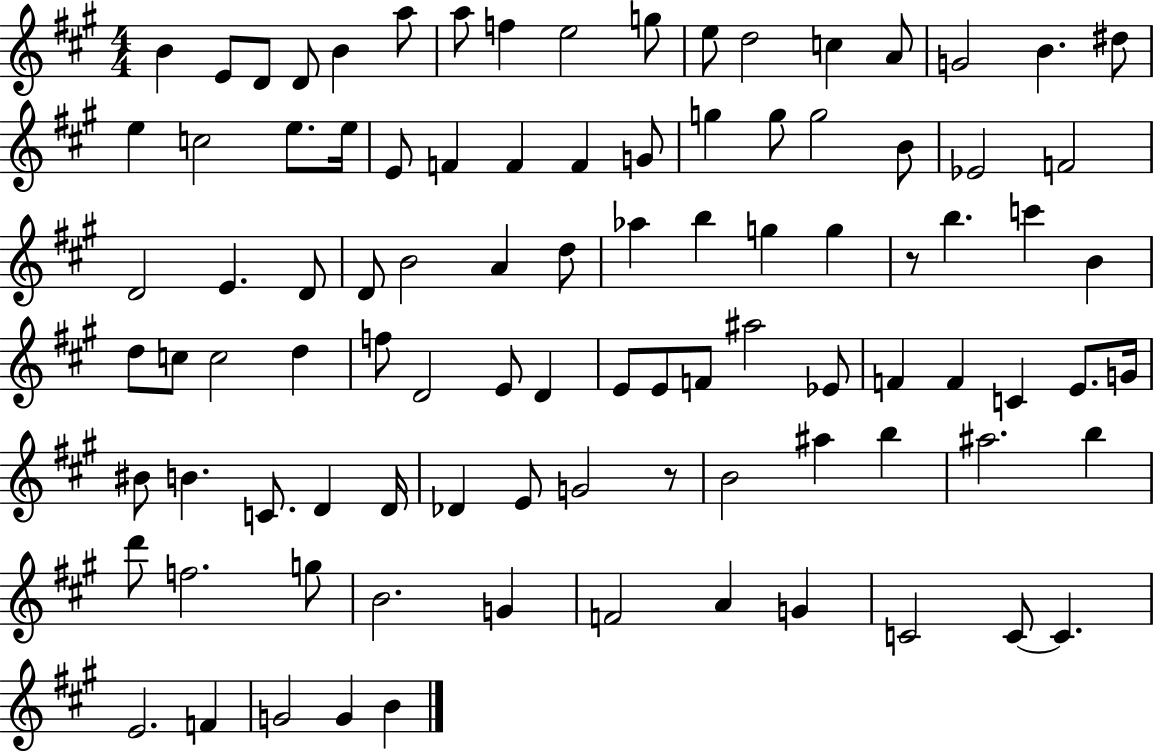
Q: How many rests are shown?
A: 2